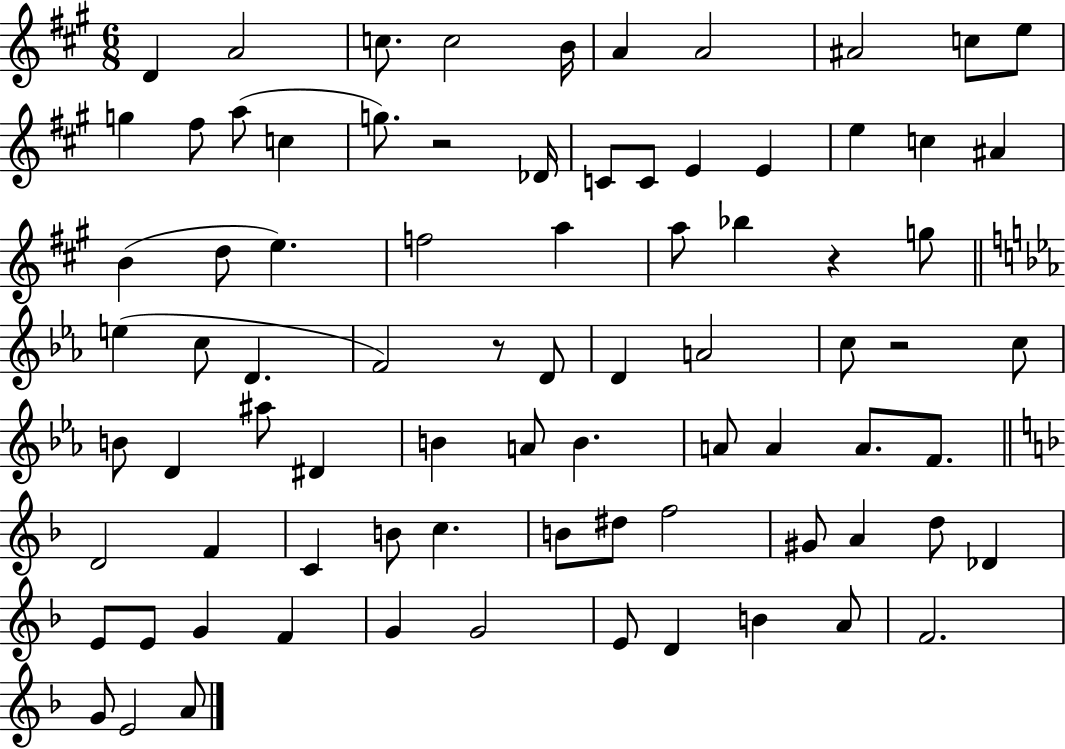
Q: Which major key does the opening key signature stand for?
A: A major